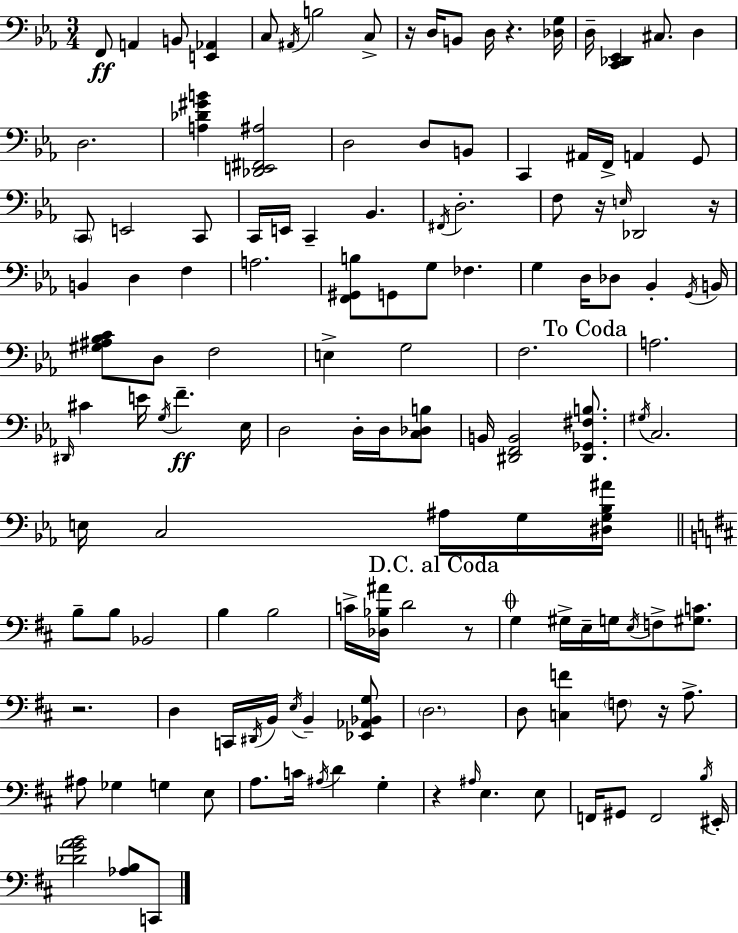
X:1
T:
M:3/4
L:1/8
K:Cm clef=bass
!ff!F,, =A,,2 =B,, [=E,,_A,,]2 | C, {/^A,,/2} =B,4 !accent!C, | z/2 D,/2 =B,, D,/2 z3 [_D,G,]/2 | !tenuto!D,/2 [C,,_D,,E,,]2 ^C,3/2 =D,2 |
D,6 | [=A,_D^G=B]2 [_D,,=E,,^F,,^A,]4 | D,4 D, =B,, | C,,2 ^A,,/2 !accent!F,,/2 =A,,2 G,, |
C,, =E,,4 C,, | C,,/2 =E,,/2 !tenuto!C,,2 B,,3 | {/^F,,/2} .D,6 | F, z/2 {=E,/2} _D,,4 z/2 |
=B,,2 D,2 F,2 | =A,6 | [F,,^G,,=B,] =G,, =G, _F,3 | G,2 D,/2 _D, .B,,2 {/G,,/2} =B,,/2 |
[^G,^A,B,C] D, F,4 | !accent!=E,2 G,4 | F,6 "^To Coda"| =A,6 |
{^D,,/2} ^C2 =E/2 {/G,/2} !ff!!tenuto!F3 _E,/2 | D,4 .D,/2 D,/2 [C,_D,=B,] | =B,,/2 [^D,,F,,=B,,]4 [^D,,_G,,^F,=B,]3/2 | {/^G,/2} C,6 |
=E,/2 C,4 ^A,/2 G,/2 [^D,G,B,^A]/2 ||
K:Bm clef=bass
!tenuto!B, B, _B,,4 | B,2 B,4 | !accent!=C/2 [_D,_B,^A]/2 =D4 z "^D.C. al Coda"| !coda!G,2 !accent!^G,/2 !tenuto!E,/2 =G,/2 {/E,/2} !accent!=F, [^G,=C]3/2 |
z6 | D,2 =C,,/2 {/^D,,/2} B,,/2 {/E,/2} !tenuto!B,,2 [_E,,_A,,_B,,G,] | D,6 | D, [=C,=F]2 =F, z/2 !accent!A,3/2 |
^A, _G,2 =G,2 E, | A,3/2 =C/2 {/^A,/2} D2 .G,2 | z2 {^A,/2} E,3 E, | =F,,/2 ^G,, =F,,4 {/B,/2} .^E,,/2 |
[_DGAB]4 [_A,B,] =C,, |]